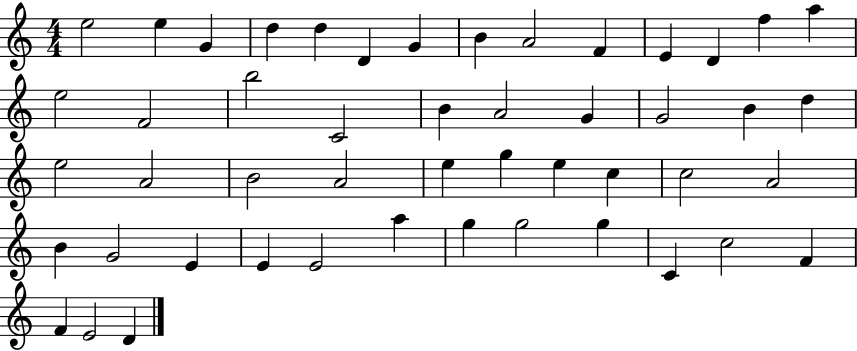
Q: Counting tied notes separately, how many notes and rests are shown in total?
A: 49